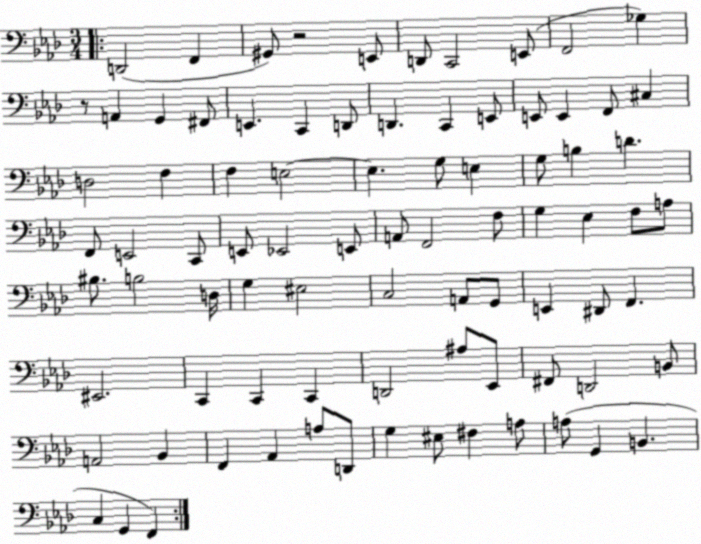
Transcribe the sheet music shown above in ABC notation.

X:1
T:
M:3/4
L:1/8
K:Ab clef=bass
|: (=D,,4 F,,2 | ^G,,) z4 =E,, | =D,, C,,4 (=E,, | F,,4 _G,2) |
z =A,,2 G,,2 ^F,, | =E,,3 C,,2 =D,, | =D,,3 C,,2 =E,, | =E,, =E,,2 F,, ^C,2 |
=D,4 F,2 | F,2 =E,4- | =E,3 G, =E,2 | G, =B,2 =D3 |
F,, =E,,4 C,, | =E,, _E,,4 =E,, | =A,, F,,4 F, | G,2 E,2 F, =A, |
^B,3/2 =B,4 =D,/2 | G,2 ^E,4 | C,4 =A,, G,, | =E,,2 ^D,, F,,3 |
^E,,6 | C,,2 C,,2 C,,2 | =D,,4 ^A, E,, | ^F,, =D,,4 =B,, |
=A,,4 B,,2 | F,,2 A,,2 =A, =D,, | G,2 ^E, ^F,2 =A, | (=A, G,,2 =B,,3 |
C,2 G,,2 F,,2) :|